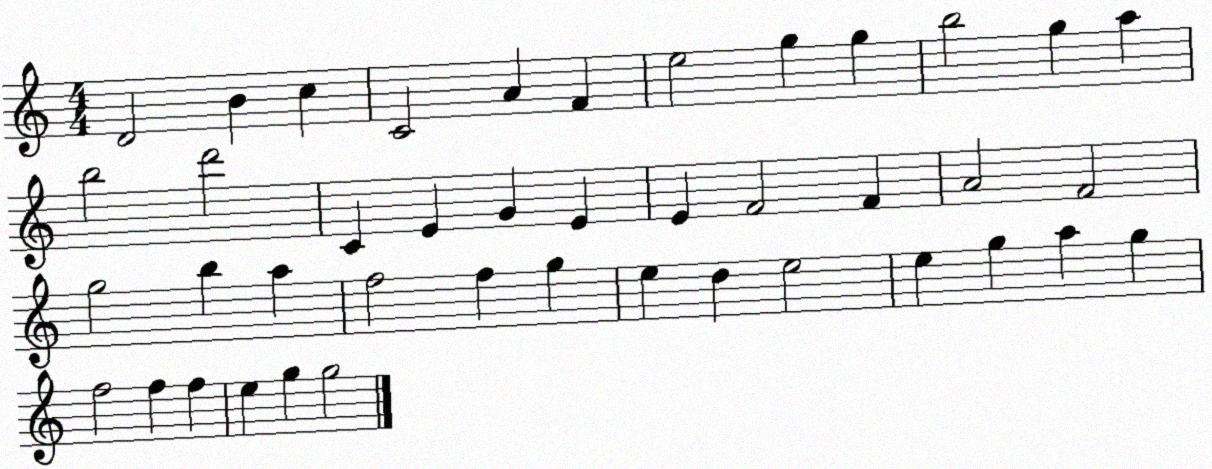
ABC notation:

X:1
T:
M:4/4
L:1/8
K:C
D4 B2 c2 | C4 A2 F2 | e4 g2 g2 | b4 g2 a2 |
b4 d'4 | C2 E2 G2 E2 | E2 F4 F2 | A4 F4 |
g4 b2 a2 | f4 f2 g2 | e2 d2 e4 | e2 g2 a2 g2 |
f4 f2 f2 | e2 g2 g4 |]